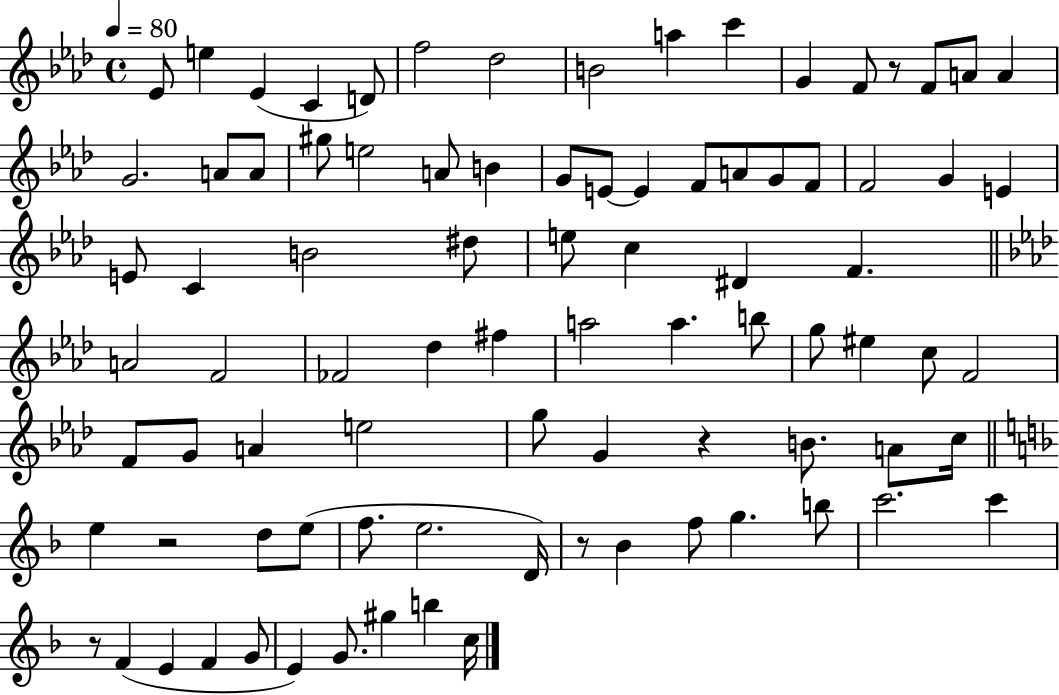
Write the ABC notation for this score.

X:1
T:
M:C
L:1/8
Q:1/4=80
K:Ab
E =e2 (_E2 C2 =D) | f4 d4 | =B4 =a2 c'2 | G2 F z F =A =A2 |
G6 =A =A | ^g =e4 =A =B2 | G =E- =E2 F =A G F | F4 G2 =E2 |
=E C2 =B4 ^d | =e c2 ^D2 F3 ||
K:Ab
=A4 F4 | _F4 d2 ^f2 | =a4 =a3 =b | g ^e2 c F4 |
F G =A2 =e4 | g G2 z2 =B3/2 =A c/2 ||
K:F
e2 z4 d (e | f3/2 e6 D/2) | z B2 f g3 =b | c'6 c'2 |
z (F2 E2 F2 G | E2) G3/2 ^g2 =b2 c/2 |]